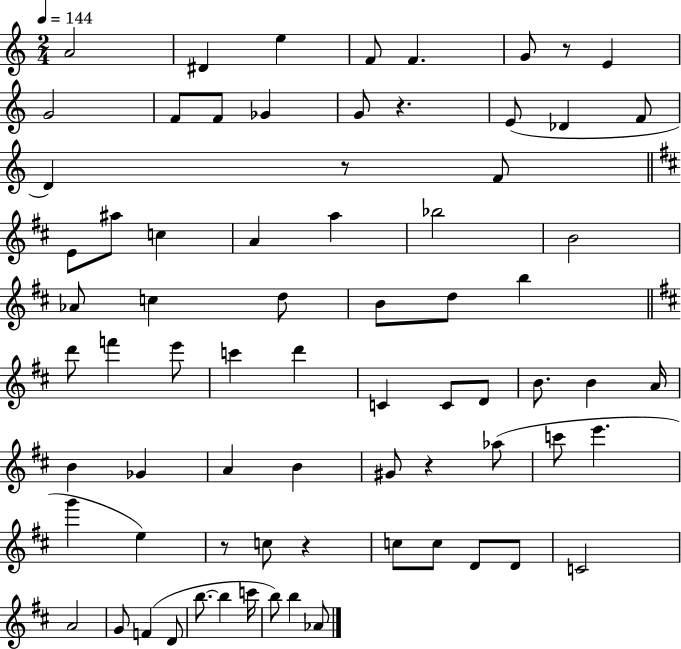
X:1
T:
M:2/4
L:1/8
Q:1/4=144
K:C
A4 | ^D2 e2 | F F3 | G z E2 |
G4 | F F _G2 | G z3 | (E _D2 F |
D2) z F ||
K:Bm
E ^a =c2 | A2 a2 | _b4 | B4 |
_A =c2 d | B d b2 ||
K:D
d' =f'2 e' | =c'2 d'2 | =C2 =C D | B3/2 B2 A/2 |
B2 _G2 | A2 B2 | ^G z2 (_a | =c' e'3 |
g'2 e2) | z =c z2 | =c =c D D | =C4 |
A4 | G (=F2 D | b3/2- b2 =c'/2 | b) b2 _A |]